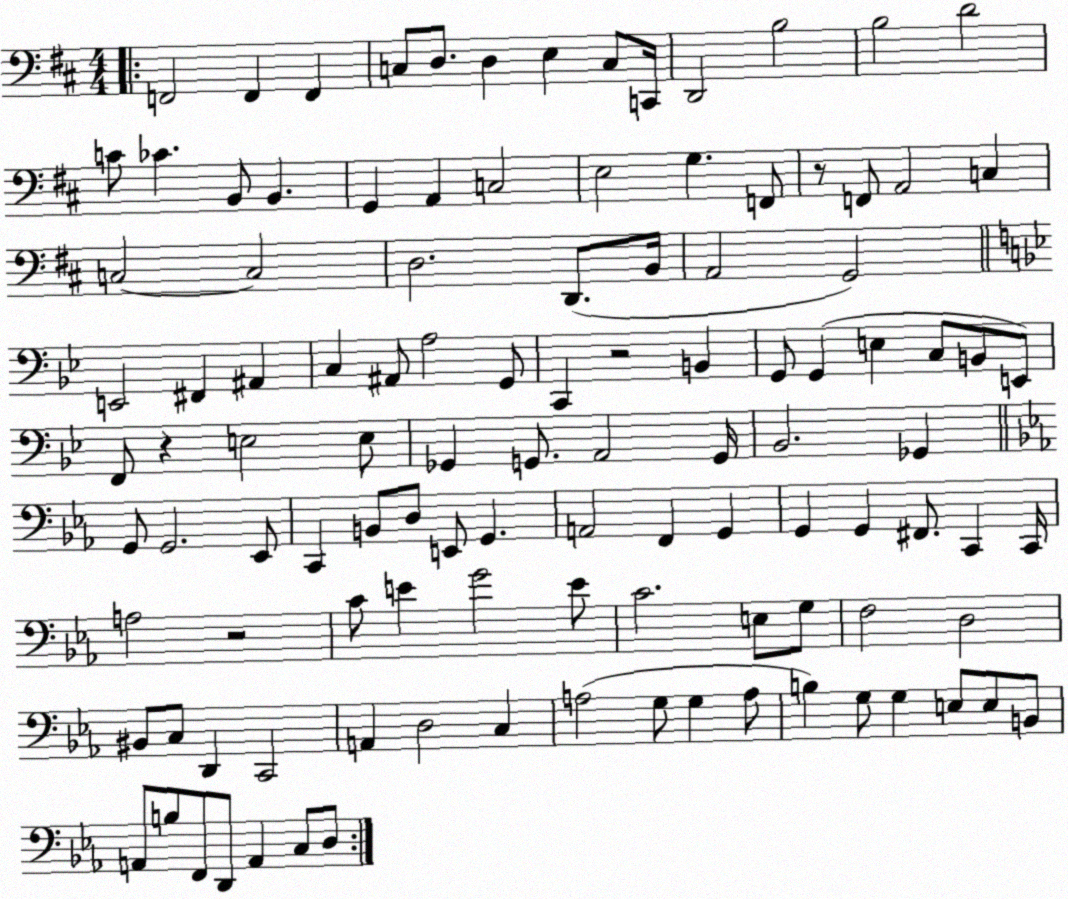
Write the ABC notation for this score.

X:1
T:
M:4/4
L:1/8
K:D clef=bass
|: =F,,4 =F,,2 =F,,2 | =C, D,3/2 D,2 E,2 =C, =C,,/2 | D,,4 B,4 | B,4 D4 |
=C _C3 B,, B,,3 | G,,2 A,,2 =C,4 | E,4 G,3 =F,, | z =F,, A,,4 =C,2 |
=C,4- =C,4 | D,6 (D,,3/2 B,,/2 | A,,4 G,,4) ||
K:Bb clef=bass
=E,,4 ^F,,2 ^A,,2 | C,2 ^A,, =A,4 G,, | C,,2 z4 =B,,2 | G,, (G,,2 =E,2 C, =B,, =E,,) |
F,, z2 =E,4 =E, | _G,,2 =G,,3/2 A,,4 =G,,/2 | B,,6 _G,,2 ||
K:Eb clef=bass
G,, G,,6 E,, | C,,2 =B,, D, =E,, G,,3 | =A,,4 F,,2 G,,2 | G,,2 G,,2 ^F,,3/2 C,,2 C,,/2 |
=A,4 z4 | C =E2 G4 =E | C6 =E, G, | F,4 D,4 |
^B,, C, D,,2 C,,4 | =A,,2 D,4 C,2 | (=A,4 G, G,2 =A, | =B,2) G, G,2 =E, =E, =B,, |
=A,, =B, F,, D,, =A,,2 C, D, :|